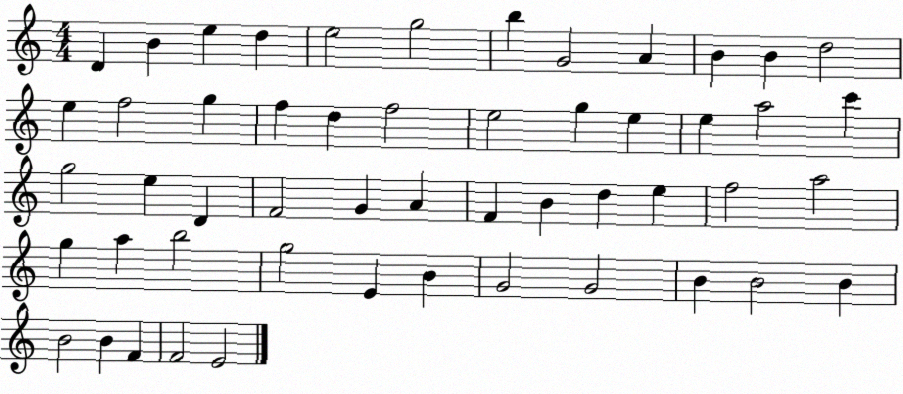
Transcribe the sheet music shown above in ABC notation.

X:1
T:
M:4/4
L:1/8
K:C
D2 B2 e2 d2 | e4 g4 | b2 G4 A2 | B2 B2 d4 |
e2 f4 g2 | f2 d2 f4 | e4 g2 e2 | e2 a4 c'2 |
g4 e2 D2 | F4 G2 A2 | F2 B2 d2 e2 | f4 a4 |
g2 a2 b4 | g4 E2 B2 | G4 G4 | B2 B4 B2 |
B4 B2 F2 | F4 E4 |]